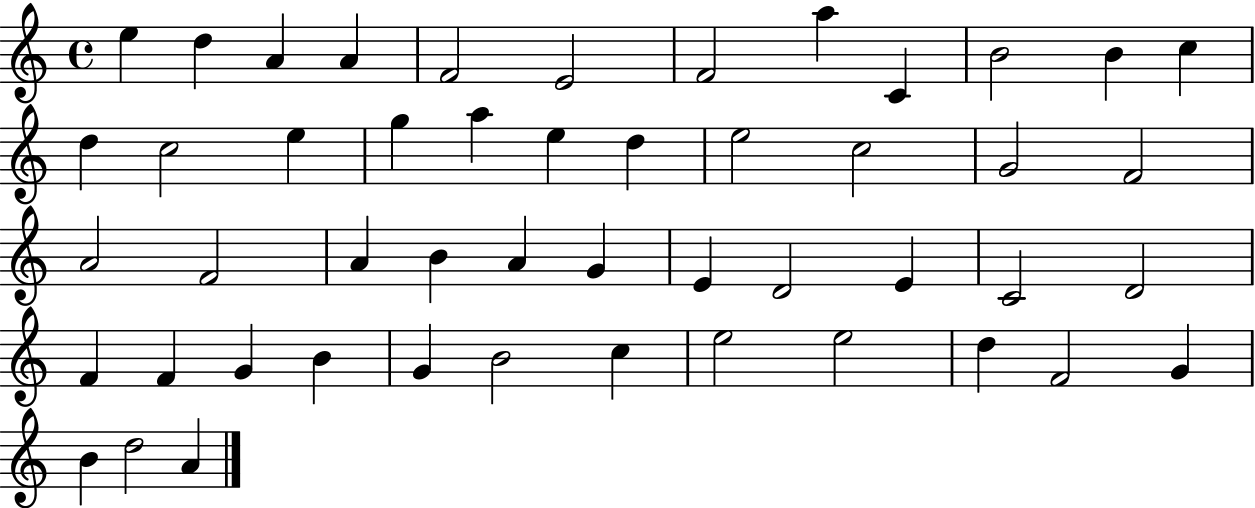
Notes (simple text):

E5/q D5/q A4/q A4/q F4/h E4/h F4/h A5/q C4/q B4/h B4/q C5/q D5/q C5/h E5/q G5/q A5/q E5/q D5/q E5/h C5/h G4/h F4/h A4/h F4/h A4/q B4/q A4/q G4/q E4/q D4/h E4/q C4/h D4/h F4/q F4/q G4/q B4/q G4/q B4/h C5/q E5/h E5/h D5/q F4/h G4/q B4/q D5/h A4/q